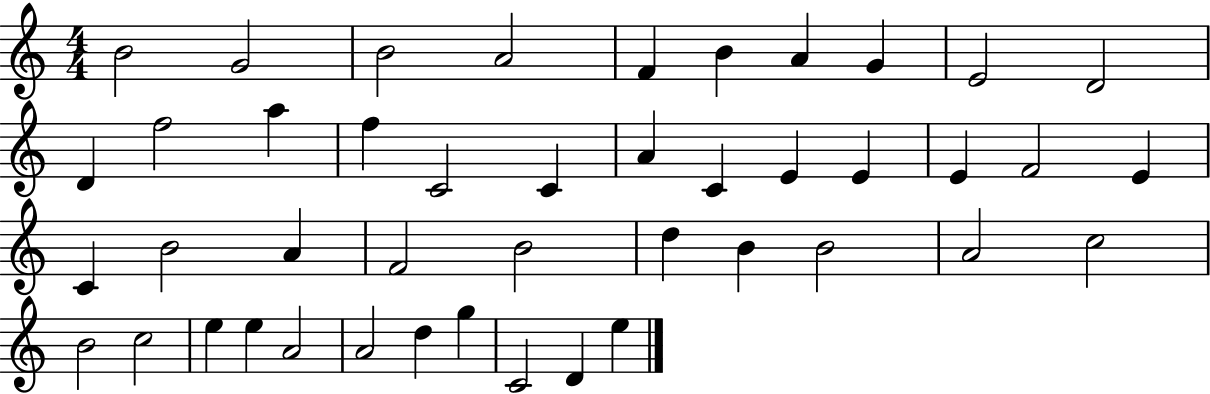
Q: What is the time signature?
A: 4/4